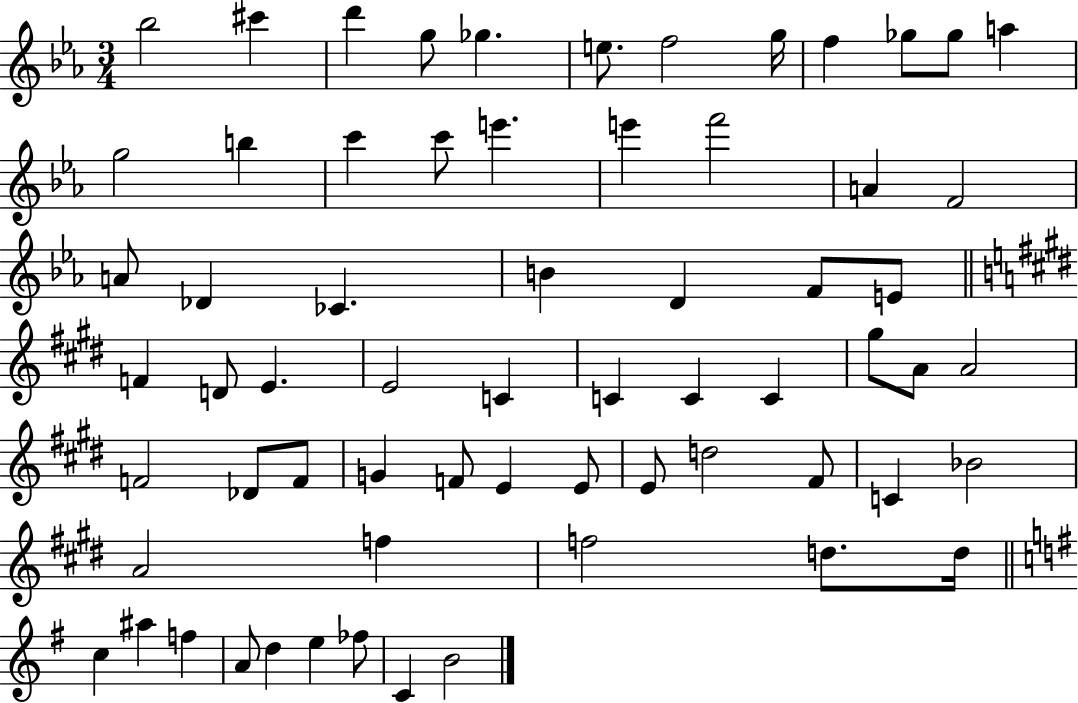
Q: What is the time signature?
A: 3/4